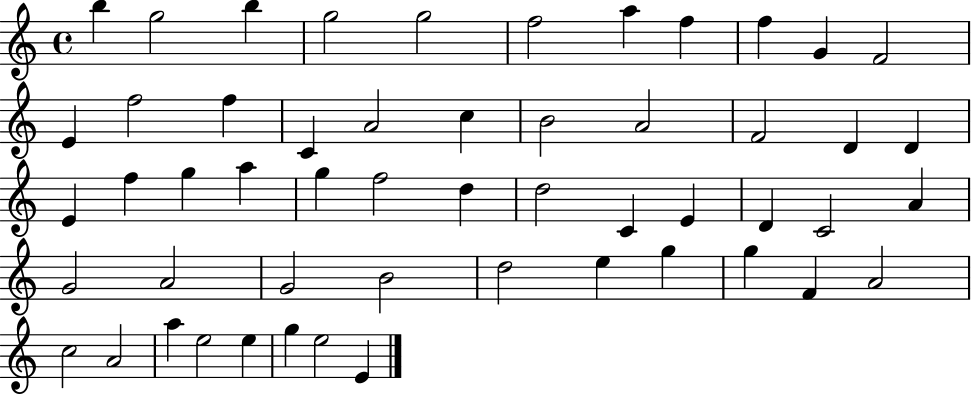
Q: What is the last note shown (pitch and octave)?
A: E4